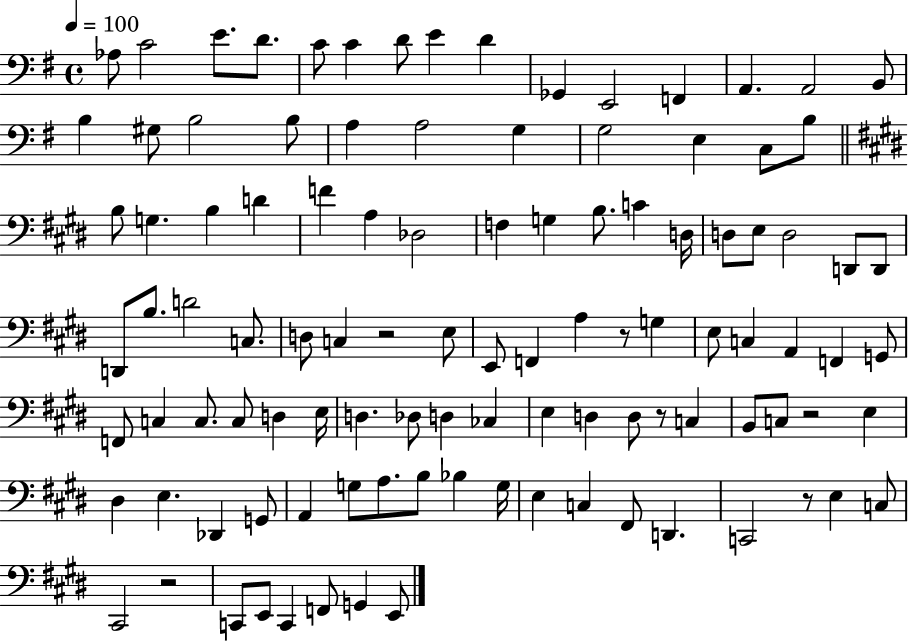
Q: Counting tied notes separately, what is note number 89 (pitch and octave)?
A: F#2